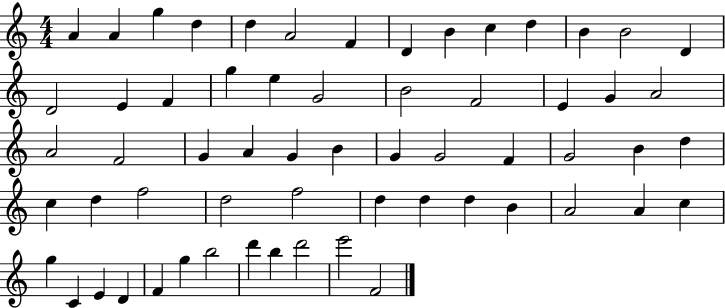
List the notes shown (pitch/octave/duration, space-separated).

A4/q A4/q G5/q D5/q D5/q A4/h F4/q D4/q B4/q C5/q D5/q B4/q B4/h D4/q D4/h E4/q F4/q G5/q E5/q G4/h B4/h F4/h E4/q G4/q A4/h A4/h F4/h G4/q A4/q G4/q B4/q G4/q G4/h F4/q G4/h B4/q D5/q C5/q D5/q F5/h D5/h F5/h D5/q D5/q D5/q B4/q A4/h A4/q C5/q G5/q C4/q E4/q D4/q F4/q G5/q B5/h D6/q B5/q D6/h E6/h F4/h